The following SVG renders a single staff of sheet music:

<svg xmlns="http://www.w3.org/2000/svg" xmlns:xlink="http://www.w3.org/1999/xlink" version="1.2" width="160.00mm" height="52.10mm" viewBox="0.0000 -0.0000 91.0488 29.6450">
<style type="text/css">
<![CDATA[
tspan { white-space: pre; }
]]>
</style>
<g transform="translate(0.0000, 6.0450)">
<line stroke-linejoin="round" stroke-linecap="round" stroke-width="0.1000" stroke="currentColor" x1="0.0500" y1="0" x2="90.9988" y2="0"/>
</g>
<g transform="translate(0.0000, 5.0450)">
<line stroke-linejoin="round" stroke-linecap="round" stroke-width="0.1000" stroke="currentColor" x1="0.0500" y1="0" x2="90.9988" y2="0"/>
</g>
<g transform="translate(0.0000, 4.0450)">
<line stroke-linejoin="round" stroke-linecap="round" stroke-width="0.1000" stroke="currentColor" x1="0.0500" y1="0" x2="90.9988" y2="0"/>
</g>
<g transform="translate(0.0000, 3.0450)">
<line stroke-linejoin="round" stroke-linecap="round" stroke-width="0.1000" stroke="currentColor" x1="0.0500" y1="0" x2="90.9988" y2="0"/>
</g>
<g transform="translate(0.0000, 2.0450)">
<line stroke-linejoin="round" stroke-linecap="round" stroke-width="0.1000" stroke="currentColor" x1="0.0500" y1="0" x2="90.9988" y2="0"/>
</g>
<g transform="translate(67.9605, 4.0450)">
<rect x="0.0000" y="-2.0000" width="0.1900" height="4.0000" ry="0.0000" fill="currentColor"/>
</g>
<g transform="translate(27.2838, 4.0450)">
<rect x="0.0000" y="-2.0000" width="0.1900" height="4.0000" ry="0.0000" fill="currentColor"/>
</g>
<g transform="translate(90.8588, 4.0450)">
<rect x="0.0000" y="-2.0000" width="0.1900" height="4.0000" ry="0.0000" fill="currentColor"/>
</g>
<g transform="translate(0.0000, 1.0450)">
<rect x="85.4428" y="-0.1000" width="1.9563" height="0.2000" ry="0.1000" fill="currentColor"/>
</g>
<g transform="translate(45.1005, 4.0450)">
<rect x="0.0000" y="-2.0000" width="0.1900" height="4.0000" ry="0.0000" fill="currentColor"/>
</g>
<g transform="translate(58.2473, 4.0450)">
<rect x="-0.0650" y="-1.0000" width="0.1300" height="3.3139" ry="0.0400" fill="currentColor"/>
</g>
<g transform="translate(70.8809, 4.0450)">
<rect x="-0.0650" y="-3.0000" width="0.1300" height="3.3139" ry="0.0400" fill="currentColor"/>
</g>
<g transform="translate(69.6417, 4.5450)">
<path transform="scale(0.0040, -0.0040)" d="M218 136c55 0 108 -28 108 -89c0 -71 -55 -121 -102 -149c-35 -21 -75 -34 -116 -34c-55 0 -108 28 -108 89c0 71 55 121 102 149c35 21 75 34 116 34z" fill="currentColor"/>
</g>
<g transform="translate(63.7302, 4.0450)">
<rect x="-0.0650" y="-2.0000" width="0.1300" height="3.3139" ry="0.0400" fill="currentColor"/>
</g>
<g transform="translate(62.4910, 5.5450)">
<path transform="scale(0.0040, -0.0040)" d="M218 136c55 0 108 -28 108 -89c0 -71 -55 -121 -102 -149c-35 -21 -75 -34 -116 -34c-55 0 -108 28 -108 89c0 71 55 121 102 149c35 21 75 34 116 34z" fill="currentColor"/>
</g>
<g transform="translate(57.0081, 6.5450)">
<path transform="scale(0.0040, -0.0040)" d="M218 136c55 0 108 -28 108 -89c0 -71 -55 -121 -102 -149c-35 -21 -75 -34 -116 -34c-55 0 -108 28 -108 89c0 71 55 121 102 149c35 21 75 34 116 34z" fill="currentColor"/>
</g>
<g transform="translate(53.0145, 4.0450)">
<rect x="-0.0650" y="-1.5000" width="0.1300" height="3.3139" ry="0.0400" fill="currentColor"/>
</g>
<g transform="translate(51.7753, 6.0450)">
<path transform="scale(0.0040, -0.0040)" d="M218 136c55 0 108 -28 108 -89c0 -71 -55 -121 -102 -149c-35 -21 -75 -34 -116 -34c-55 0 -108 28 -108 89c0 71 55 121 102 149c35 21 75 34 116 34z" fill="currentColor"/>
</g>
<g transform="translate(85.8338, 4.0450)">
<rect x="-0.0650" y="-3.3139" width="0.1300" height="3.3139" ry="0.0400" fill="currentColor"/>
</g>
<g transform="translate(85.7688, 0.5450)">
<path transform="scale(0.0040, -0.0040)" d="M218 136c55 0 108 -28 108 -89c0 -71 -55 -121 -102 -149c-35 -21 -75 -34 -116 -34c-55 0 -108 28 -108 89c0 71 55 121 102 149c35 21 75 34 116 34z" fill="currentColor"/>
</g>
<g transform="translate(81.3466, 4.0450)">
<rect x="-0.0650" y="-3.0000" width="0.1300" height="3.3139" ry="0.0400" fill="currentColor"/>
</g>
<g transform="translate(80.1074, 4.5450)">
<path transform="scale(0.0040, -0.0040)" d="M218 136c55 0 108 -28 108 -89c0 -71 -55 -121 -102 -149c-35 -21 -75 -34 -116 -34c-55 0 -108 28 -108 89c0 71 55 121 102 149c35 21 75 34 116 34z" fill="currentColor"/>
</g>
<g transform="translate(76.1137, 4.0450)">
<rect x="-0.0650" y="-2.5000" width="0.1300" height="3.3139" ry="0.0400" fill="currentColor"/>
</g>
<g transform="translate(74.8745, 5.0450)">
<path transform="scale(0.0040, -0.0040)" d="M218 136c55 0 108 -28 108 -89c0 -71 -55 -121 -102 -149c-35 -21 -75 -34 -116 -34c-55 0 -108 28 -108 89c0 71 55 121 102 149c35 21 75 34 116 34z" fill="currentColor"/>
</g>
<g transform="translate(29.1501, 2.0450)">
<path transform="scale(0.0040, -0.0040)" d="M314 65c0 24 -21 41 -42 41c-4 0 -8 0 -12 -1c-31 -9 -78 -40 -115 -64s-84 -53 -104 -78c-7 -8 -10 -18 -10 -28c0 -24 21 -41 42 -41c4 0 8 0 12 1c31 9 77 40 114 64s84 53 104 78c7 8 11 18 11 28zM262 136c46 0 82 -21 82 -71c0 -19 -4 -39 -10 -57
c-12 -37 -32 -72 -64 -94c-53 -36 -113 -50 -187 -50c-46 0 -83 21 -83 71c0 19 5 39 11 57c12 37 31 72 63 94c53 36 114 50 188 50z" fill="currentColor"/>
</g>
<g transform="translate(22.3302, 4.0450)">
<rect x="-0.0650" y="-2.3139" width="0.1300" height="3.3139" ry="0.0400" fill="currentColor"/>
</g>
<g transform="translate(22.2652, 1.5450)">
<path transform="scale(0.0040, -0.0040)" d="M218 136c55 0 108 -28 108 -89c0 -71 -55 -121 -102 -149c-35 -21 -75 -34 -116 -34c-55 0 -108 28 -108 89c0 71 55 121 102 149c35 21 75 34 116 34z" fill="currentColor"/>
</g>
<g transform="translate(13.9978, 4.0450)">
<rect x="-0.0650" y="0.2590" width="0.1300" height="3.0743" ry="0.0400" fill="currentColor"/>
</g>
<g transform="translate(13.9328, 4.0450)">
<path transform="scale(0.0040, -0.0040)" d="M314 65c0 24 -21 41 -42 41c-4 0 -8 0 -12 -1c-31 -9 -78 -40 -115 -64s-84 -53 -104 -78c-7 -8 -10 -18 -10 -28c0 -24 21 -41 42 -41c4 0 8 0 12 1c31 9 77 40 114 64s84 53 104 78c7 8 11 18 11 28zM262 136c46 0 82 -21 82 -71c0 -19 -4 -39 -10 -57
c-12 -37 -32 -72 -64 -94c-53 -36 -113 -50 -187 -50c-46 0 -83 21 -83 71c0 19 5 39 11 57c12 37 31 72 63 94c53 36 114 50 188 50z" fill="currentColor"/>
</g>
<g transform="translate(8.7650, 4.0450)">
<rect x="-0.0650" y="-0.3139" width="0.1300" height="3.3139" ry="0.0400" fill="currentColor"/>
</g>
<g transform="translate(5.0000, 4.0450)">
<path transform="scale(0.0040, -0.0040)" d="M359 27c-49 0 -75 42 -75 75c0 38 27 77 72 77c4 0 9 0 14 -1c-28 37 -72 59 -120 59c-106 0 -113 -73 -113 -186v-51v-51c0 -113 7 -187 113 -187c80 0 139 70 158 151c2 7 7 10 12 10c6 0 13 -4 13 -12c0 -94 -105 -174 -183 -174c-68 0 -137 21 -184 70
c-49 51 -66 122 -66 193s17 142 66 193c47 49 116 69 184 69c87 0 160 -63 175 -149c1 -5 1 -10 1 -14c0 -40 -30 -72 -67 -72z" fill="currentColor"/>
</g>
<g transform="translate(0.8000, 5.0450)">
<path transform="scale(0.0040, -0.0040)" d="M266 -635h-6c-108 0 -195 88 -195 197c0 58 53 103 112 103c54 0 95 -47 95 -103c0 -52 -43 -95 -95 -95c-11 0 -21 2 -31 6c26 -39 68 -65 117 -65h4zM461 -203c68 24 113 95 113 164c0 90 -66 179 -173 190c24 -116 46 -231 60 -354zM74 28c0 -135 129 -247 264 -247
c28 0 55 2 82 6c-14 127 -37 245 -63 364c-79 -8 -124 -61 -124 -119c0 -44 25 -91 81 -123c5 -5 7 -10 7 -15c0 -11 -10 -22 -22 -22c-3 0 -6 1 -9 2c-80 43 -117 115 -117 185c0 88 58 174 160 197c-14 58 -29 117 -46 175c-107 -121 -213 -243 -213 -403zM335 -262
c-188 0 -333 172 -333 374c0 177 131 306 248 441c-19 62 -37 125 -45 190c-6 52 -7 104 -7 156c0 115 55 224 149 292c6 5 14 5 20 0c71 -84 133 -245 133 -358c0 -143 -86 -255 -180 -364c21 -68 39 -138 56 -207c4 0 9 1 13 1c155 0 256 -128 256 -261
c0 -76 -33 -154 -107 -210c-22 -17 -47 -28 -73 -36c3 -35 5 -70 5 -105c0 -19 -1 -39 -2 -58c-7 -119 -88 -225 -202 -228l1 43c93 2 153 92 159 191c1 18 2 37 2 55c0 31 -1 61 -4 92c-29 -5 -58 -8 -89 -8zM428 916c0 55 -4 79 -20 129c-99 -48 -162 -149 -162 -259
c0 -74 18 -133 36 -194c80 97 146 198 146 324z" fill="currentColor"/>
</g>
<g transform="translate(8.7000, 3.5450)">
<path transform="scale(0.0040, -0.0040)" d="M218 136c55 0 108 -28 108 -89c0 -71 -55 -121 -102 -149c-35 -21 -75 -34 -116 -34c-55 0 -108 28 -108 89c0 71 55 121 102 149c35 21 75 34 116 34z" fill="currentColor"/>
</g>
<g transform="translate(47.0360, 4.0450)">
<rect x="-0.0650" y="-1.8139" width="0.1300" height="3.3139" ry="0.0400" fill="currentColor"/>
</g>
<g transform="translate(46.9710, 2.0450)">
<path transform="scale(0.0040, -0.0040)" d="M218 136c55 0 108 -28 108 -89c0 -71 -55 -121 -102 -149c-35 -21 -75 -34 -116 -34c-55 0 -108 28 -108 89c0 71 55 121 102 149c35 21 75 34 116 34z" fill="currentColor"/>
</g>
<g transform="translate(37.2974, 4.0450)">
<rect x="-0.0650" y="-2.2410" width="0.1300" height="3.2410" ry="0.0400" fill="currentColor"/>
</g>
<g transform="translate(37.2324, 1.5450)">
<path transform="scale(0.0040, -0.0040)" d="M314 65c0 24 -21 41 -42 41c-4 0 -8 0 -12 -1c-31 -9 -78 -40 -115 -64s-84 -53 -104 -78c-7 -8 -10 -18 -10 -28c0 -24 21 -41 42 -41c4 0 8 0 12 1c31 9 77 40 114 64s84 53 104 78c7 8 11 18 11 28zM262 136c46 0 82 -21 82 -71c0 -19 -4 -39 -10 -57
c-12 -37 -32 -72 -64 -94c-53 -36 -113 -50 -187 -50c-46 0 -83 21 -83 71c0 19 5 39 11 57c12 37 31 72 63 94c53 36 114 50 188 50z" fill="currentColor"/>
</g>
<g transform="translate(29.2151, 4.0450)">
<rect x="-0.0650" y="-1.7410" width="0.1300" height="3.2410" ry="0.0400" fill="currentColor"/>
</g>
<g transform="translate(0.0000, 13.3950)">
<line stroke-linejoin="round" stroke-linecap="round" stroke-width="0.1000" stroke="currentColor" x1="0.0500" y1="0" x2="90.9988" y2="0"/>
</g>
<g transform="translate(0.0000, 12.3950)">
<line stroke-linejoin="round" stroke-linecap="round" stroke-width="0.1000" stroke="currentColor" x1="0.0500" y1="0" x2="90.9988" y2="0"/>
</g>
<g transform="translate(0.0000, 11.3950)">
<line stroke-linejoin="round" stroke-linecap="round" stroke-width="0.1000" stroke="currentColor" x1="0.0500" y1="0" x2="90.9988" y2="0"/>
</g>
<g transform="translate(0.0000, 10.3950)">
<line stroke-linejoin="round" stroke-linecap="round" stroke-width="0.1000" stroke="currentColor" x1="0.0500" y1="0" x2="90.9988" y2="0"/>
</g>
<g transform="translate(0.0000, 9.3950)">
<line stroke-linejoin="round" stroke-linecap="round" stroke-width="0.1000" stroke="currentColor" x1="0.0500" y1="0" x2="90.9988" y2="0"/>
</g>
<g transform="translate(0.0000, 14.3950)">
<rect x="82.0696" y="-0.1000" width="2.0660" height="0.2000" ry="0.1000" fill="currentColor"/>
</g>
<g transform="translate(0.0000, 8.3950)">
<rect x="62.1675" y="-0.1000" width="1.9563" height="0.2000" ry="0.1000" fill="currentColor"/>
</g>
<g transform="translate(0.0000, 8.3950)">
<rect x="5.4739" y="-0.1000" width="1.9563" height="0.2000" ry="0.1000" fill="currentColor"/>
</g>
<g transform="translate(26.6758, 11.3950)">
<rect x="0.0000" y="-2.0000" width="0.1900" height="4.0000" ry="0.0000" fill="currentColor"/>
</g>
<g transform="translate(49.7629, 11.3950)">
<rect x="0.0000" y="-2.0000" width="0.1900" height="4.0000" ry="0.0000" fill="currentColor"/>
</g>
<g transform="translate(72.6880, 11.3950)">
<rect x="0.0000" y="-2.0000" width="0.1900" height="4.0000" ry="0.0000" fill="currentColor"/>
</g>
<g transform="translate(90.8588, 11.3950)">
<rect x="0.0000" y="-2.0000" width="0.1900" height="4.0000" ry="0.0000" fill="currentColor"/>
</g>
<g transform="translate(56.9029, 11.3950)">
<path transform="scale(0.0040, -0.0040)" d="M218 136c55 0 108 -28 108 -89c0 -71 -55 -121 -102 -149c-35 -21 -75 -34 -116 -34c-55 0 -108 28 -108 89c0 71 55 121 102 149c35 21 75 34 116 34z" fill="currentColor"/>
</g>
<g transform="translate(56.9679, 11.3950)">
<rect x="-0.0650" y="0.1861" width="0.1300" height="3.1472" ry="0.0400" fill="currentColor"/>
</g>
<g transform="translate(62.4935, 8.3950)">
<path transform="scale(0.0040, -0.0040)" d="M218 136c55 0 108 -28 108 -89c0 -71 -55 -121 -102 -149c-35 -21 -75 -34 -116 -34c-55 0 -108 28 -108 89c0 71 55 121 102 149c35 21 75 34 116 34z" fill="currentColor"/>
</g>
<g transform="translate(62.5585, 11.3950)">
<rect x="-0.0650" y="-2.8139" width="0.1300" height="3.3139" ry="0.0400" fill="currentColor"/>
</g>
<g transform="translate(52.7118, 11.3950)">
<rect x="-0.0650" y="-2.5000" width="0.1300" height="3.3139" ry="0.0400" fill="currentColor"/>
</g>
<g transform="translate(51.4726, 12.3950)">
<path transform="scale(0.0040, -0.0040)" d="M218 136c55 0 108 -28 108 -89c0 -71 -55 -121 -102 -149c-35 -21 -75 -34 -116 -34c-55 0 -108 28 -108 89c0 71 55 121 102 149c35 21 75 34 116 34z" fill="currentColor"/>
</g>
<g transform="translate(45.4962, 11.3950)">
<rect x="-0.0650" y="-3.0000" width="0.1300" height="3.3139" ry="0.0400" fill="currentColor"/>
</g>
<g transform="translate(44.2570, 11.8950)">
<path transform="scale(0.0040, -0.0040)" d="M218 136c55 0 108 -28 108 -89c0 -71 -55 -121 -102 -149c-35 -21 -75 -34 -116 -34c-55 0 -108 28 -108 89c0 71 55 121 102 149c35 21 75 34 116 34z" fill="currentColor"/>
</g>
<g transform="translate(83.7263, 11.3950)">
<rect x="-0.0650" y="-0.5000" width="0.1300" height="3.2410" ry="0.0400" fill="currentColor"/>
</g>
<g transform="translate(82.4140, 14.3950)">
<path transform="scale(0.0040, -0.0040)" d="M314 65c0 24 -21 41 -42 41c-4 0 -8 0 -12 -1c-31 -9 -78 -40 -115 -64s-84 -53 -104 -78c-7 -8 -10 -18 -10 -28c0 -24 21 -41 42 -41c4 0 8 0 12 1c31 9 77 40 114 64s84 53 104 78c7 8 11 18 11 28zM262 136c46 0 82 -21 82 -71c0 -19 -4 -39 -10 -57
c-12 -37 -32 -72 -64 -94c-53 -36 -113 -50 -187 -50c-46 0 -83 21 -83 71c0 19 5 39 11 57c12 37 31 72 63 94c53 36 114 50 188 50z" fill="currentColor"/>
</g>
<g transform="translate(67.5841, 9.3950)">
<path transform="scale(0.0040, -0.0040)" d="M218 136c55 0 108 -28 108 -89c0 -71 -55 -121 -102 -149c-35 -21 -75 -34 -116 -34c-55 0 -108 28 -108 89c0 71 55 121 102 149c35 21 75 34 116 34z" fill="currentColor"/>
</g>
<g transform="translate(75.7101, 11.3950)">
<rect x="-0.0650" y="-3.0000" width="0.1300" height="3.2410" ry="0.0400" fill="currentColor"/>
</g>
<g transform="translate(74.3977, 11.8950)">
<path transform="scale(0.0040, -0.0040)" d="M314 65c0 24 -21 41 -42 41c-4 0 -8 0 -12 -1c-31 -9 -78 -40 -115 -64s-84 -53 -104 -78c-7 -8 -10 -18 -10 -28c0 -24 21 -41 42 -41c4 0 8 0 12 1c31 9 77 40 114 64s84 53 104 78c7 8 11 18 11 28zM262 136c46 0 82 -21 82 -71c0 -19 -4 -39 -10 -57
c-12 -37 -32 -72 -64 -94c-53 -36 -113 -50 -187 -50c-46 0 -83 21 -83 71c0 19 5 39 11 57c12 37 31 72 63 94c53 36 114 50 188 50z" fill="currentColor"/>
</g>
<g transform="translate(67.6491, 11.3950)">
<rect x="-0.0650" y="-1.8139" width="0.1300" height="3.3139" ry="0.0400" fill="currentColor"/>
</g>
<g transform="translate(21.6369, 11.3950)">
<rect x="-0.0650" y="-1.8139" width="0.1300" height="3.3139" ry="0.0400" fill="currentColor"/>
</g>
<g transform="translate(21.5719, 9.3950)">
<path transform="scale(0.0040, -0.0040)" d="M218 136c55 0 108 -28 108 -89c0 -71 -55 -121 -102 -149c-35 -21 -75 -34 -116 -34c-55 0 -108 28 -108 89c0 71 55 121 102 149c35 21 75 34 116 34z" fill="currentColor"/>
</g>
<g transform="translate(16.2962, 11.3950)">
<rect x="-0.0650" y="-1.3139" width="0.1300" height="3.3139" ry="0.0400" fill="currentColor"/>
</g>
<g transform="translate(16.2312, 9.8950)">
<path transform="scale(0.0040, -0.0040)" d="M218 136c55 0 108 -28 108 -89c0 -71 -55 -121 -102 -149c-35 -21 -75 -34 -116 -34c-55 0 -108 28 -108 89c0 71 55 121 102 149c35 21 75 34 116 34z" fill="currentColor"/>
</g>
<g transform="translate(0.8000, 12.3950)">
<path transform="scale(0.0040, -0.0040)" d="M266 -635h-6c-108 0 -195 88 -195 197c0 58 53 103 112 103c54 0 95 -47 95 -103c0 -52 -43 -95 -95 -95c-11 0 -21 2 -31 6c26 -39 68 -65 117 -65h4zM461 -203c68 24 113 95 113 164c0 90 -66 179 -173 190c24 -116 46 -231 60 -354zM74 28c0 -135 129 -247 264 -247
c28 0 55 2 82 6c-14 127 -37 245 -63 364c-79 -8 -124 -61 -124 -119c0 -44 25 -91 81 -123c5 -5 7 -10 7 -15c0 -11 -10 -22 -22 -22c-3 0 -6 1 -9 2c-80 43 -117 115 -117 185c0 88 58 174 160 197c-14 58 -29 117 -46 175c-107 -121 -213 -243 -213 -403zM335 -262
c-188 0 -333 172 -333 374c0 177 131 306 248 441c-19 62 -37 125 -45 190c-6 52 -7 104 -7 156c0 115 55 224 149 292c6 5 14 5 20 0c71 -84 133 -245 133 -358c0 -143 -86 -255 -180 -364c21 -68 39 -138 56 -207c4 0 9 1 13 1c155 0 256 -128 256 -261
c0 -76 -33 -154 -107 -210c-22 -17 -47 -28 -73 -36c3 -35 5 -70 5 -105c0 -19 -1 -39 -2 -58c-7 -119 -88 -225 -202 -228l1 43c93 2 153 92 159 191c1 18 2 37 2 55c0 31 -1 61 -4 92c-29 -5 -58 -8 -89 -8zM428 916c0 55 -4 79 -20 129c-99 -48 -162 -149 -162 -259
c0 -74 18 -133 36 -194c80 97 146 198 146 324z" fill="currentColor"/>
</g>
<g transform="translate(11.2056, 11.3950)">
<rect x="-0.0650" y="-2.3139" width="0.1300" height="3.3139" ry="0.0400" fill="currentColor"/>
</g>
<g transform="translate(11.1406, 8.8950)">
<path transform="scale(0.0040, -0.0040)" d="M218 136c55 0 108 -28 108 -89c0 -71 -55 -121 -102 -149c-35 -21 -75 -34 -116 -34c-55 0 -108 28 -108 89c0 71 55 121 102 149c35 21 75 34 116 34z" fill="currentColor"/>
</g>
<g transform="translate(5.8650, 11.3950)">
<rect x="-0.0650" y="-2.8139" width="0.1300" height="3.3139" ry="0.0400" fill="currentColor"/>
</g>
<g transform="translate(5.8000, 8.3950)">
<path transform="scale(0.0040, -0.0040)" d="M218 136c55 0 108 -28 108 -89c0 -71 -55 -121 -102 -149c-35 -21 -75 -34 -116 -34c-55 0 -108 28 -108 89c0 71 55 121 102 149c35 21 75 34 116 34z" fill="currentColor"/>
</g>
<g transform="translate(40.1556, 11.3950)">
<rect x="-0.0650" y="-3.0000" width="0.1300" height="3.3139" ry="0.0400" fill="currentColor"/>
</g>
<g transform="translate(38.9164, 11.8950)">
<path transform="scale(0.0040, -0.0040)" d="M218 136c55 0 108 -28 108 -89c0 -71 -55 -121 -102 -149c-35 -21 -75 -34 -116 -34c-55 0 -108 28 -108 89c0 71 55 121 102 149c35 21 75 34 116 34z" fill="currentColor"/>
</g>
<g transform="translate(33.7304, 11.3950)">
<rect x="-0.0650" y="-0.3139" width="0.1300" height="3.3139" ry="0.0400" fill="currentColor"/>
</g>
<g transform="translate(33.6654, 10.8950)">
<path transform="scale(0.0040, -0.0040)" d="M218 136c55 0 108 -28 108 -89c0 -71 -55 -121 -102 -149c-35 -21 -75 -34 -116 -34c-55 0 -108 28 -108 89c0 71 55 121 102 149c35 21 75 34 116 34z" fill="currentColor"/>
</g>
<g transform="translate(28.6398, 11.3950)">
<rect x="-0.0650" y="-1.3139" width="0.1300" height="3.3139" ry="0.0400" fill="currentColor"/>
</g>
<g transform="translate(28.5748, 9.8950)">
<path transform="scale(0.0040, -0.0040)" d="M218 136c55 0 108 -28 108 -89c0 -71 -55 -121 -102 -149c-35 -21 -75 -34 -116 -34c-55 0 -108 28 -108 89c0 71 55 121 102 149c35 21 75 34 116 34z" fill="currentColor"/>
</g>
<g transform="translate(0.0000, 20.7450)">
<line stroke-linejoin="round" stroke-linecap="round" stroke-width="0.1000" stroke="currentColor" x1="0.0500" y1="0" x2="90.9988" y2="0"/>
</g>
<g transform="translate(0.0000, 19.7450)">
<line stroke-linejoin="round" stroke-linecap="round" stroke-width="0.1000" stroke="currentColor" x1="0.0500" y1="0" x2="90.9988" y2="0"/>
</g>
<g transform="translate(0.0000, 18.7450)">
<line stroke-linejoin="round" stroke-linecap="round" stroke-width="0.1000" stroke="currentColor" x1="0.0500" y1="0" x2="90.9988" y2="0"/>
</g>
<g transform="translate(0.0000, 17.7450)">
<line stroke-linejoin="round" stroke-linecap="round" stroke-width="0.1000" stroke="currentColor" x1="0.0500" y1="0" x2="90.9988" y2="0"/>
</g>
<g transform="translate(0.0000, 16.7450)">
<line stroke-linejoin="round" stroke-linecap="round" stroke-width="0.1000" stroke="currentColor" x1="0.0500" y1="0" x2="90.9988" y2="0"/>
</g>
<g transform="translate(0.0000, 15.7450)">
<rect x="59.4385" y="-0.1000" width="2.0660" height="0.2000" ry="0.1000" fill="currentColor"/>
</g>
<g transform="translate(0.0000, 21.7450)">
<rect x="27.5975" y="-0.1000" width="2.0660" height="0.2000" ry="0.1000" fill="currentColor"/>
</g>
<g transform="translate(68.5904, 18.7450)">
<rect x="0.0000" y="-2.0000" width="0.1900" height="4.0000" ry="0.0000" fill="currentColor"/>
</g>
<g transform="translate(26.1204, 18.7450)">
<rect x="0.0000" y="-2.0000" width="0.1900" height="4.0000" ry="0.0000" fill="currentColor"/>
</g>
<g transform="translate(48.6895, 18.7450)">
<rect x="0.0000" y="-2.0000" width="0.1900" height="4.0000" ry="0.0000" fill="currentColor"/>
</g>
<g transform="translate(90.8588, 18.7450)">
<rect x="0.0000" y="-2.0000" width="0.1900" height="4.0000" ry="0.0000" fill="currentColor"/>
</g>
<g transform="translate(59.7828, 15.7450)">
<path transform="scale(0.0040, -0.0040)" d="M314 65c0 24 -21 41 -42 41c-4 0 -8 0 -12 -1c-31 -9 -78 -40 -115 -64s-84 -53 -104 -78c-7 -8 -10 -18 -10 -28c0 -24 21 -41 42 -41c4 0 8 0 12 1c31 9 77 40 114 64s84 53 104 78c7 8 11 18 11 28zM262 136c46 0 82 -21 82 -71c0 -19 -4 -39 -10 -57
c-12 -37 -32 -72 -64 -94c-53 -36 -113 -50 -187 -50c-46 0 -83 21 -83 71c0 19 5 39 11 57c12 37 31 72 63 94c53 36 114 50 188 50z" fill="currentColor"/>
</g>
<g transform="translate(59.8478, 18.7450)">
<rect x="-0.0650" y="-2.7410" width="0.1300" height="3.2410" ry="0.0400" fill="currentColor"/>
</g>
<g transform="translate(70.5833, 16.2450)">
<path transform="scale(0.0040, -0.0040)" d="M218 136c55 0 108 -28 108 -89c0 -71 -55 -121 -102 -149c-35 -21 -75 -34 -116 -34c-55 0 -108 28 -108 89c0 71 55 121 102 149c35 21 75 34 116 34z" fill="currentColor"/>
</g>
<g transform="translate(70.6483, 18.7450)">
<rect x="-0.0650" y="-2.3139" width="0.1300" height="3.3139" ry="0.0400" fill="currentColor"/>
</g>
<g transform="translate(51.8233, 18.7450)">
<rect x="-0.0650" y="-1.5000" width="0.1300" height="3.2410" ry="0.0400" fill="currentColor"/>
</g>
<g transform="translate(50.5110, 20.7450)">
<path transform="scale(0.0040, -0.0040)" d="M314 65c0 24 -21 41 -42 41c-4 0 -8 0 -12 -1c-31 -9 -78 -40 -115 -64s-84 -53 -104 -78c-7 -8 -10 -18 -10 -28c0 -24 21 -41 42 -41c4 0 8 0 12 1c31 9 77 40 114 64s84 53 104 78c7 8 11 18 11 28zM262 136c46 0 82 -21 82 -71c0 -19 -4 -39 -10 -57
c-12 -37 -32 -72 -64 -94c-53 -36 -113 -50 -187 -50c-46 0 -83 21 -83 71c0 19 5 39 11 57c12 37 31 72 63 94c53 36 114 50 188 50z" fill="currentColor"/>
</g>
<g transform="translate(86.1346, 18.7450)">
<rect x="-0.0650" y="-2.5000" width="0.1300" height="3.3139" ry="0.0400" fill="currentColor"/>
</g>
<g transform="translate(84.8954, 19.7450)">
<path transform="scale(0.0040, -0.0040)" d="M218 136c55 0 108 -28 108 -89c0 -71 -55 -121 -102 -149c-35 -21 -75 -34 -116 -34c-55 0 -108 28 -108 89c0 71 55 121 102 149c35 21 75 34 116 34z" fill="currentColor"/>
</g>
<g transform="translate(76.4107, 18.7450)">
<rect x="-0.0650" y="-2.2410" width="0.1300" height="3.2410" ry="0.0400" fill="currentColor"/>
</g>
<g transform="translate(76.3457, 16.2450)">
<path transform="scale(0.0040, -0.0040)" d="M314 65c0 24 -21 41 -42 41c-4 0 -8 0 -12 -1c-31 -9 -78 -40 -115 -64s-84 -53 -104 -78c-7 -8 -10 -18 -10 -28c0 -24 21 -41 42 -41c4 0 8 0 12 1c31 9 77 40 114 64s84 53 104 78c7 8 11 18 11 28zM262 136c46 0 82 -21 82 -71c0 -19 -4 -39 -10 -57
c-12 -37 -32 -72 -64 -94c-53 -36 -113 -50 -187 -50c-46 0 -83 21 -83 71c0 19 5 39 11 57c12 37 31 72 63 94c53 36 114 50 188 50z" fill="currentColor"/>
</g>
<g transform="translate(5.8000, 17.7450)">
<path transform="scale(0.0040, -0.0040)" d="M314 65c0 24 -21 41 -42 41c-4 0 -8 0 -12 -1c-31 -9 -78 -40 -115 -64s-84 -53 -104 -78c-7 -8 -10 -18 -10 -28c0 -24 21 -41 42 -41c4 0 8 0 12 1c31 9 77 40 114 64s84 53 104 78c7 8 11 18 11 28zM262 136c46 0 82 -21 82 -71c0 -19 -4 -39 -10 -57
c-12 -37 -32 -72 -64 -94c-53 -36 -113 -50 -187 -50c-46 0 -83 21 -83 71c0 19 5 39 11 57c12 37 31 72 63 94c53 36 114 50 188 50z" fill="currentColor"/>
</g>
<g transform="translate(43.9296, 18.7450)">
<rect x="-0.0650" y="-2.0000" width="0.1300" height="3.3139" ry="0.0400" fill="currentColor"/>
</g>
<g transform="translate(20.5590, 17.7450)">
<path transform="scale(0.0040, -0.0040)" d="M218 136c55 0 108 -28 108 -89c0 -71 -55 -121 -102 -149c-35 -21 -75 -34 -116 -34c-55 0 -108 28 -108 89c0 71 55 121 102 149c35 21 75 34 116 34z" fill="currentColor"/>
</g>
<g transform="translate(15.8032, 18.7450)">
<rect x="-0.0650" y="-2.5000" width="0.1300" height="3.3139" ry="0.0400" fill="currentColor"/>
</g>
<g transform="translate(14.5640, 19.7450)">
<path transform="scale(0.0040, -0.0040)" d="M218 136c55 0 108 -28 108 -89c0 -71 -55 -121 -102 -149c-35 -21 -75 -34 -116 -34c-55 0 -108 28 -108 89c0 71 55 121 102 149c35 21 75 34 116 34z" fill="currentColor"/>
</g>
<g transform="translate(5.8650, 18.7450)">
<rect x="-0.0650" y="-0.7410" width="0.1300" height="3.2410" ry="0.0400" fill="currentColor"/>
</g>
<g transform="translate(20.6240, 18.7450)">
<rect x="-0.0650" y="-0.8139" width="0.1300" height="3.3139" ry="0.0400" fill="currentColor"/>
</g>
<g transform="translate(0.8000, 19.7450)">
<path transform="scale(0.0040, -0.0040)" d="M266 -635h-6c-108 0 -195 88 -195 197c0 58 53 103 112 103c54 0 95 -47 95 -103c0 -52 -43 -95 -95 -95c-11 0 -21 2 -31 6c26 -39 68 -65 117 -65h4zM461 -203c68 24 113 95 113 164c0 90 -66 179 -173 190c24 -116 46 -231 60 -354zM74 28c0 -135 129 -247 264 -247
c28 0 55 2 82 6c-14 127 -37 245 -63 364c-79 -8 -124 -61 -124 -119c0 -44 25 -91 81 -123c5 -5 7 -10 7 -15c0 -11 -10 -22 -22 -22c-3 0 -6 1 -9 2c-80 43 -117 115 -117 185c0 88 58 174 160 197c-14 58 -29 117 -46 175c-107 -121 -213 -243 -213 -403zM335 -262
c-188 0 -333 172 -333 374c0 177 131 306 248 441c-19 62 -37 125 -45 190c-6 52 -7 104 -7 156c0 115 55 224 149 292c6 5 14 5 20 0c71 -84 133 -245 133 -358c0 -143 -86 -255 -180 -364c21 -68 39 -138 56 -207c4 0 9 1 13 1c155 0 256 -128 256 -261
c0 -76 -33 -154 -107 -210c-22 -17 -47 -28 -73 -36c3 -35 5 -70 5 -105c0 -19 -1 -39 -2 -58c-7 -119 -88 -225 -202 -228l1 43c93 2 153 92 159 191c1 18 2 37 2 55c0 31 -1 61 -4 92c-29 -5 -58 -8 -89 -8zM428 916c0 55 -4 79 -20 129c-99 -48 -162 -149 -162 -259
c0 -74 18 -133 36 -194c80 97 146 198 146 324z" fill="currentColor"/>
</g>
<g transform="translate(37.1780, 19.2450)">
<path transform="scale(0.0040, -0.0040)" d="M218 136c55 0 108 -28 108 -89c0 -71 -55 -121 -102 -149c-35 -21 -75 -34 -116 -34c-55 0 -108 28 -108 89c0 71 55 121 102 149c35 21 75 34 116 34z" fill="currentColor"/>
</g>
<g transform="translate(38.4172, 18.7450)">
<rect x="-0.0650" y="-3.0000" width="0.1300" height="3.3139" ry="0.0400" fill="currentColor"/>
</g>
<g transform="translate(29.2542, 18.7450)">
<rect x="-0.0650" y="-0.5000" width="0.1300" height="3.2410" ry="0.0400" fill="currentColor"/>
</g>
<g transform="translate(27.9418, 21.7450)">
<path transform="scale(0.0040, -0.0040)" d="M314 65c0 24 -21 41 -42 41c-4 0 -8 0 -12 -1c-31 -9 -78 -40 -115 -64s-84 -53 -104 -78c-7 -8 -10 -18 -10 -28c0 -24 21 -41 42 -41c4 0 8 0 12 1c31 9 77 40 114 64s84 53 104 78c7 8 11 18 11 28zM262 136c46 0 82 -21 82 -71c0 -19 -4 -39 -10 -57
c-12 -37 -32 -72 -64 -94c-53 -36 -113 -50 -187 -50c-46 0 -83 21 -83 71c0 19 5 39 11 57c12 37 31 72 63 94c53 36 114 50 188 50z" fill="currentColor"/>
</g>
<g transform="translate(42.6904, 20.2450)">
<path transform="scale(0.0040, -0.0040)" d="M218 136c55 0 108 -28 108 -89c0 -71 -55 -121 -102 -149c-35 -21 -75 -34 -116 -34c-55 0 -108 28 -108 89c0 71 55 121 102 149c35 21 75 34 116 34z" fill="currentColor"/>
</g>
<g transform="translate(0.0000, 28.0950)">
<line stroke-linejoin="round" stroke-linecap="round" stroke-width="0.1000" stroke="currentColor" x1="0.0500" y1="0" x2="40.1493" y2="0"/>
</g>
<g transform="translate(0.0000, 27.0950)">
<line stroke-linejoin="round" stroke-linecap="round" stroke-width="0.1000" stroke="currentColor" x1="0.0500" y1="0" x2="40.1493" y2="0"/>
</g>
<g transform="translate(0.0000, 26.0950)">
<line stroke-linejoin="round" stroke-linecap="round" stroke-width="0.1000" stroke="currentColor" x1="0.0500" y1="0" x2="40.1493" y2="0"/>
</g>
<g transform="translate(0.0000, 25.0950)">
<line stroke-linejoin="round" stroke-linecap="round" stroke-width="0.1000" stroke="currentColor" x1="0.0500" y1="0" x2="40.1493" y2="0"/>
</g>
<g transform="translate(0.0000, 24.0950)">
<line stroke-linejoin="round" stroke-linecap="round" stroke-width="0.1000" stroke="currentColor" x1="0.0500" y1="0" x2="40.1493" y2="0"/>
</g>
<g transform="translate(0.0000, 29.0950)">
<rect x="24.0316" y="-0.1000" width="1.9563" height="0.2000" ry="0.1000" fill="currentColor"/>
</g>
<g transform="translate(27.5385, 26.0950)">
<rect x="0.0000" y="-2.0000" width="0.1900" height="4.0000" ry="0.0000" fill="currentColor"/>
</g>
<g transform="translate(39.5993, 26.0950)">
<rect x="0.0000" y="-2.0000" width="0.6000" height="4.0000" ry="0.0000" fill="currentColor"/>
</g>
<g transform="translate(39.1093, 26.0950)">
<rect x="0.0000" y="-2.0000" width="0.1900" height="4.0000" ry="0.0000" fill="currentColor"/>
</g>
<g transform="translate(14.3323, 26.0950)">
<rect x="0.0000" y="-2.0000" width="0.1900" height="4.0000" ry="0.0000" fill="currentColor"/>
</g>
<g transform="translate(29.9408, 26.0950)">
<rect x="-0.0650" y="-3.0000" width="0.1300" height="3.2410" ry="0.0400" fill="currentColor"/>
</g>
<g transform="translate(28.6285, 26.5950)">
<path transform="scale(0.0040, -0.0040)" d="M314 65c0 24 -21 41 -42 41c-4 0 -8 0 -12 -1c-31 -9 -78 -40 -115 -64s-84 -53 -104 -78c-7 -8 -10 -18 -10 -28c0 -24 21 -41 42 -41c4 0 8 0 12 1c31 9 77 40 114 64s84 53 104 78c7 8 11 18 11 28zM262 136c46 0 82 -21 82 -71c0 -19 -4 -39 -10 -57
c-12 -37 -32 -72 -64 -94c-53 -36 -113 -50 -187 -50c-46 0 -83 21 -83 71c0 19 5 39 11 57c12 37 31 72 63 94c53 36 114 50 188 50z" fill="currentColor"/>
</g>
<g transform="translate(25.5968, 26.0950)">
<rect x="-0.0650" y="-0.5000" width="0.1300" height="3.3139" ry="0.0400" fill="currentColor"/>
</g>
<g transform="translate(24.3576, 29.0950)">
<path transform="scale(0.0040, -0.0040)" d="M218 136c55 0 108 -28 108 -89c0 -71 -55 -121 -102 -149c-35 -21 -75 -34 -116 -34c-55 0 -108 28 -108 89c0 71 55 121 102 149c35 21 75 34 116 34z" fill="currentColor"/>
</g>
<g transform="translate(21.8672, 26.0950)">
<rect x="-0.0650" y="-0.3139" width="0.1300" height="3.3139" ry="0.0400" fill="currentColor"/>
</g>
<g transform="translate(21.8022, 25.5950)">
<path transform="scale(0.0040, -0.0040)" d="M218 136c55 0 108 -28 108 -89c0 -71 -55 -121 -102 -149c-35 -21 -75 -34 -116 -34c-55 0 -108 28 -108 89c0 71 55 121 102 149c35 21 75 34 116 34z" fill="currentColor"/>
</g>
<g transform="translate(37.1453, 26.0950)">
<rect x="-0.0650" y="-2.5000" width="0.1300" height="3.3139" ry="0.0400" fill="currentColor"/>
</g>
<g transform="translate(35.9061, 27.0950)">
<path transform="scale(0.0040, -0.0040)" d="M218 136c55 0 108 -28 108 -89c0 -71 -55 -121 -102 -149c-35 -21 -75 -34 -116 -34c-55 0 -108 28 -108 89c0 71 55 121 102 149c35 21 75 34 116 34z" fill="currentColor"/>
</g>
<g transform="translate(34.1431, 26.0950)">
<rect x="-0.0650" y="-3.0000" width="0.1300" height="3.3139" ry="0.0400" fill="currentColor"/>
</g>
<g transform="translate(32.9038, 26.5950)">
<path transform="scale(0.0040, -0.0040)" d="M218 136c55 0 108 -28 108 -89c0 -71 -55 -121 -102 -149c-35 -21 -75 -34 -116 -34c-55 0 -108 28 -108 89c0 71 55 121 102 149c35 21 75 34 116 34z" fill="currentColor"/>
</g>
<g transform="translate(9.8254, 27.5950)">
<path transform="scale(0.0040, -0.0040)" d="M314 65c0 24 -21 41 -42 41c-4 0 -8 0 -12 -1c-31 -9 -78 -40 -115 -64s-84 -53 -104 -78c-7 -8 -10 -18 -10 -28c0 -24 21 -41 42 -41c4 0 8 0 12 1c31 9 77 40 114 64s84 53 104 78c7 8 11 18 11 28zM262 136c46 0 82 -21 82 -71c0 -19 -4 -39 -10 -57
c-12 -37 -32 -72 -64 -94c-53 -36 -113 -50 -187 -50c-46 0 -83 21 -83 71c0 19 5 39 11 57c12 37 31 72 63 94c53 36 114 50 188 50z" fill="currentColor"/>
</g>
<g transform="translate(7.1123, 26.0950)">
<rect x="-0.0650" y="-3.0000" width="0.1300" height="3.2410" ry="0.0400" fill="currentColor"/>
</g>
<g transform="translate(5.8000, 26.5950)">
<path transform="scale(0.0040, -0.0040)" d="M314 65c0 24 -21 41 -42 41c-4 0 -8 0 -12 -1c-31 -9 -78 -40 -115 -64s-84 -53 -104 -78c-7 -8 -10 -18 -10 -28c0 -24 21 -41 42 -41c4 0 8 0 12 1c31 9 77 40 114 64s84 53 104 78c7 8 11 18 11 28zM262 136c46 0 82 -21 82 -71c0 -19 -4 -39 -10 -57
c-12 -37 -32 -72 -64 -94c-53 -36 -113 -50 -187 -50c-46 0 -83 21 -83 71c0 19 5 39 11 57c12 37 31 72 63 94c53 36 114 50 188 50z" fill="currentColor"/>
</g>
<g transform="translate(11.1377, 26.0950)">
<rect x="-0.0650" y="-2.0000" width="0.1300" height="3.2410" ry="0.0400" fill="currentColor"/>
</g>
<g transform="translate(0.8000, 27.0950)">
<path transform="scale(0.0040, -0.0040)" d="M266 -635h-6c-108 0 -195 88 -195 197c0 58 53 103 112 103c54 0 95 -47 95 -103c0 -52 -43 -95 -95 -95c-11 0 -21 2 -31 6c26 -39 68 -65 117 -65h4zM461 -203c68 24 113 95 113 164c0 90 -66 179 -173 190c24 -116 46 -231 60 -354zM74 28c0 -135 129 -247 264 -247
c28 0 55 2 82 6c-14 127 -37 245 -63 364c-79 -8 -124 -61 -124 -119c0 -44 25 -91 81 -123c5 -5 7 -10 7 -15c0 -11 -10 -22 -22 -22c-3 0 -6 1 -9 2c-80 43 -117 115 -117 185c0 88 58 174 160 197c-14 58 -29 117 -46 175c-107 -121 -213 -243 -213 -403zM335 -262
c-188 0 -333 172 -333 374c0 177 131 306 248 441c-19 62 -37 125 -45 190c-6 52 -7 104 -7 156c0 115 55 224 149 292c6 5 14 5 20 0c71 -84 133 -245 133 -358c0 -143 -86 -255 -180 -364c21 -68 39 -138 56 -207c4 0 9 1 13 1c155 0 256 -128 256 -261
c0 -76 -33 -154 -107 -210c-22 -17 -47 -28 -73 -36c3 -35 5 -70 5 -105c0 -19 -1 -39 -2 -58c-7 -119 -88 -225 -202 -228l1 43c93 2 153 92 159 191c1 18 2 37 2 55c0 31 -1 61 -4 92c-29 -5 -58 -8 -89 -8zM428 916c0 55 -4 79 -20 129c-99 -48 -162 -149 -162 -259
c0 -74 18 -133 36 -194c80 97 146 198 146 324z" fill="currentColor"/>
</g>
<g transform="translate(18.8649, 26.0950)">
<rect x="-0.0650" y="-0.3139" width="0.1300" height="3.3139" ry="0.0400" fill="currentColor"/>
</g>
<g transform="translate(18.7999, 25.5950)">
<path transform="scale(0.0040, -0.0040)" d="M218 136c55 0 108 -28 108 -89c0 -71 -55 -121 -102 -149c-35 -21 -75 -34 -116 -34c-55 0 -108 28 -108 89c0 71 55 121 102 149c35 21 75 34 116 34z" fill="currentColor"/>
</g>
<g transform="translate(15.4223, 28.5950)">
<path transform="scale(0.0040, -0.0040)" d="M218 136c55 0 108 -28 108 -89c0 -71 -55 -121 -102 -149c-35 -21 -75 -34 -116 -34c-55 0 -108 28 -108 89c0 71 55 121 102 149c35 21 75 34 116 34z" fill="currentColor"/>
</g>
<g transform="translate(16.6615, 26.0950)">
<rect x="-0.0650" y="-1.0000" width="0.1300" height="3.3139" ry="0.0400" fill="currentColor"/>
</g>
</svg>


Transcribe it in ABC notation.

X:1
T:
M:C
L:1/8
K:C
c2 B4 g2 | f4 g4 | f2 E2 D2 F2 | A2 G2 A2 b2 |
a2 g2 e2 f2 | e2 c2 A2 A2 | G2 B2 a2 f2 | A4 C4 |
d4 G2 d2 | C4 A2 F2 | E4 a4 | g2 g4 G2 |
A4 F4 | D2 c2 c2 C2 | A4 A2 G2 |]